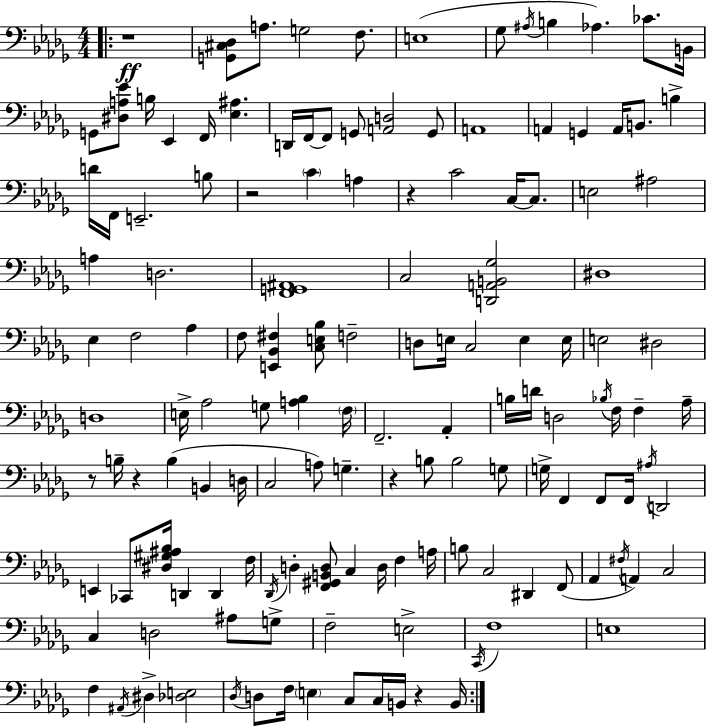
{
  \clef bass
  \numericTimeSignature
  \time 4/4
  \key bes \minor
  \repeat volta 2 { \bar ".|:" r1\ff | <g, cis des>8 a8. g2 f8. | e1( | ges8 \acciaccatura { ais16 } b4 aes4.) ces'8. b,16 | \break g,8 <dis a ees'>8 b16 ees,4 f,16 <ees ais>4. | d,16 f,16~ f,8 g,8 <a, d>2 g,8 | a,1 | a,4 g,4 a,16 b,8. b4-> | \break d'16 f,16 e,2.-- b8 | r2 \parenthesize c'4 a4 | r4 c'2 c16~ c8. | e2 ais2 | \break a4 d2. | <f, g, ais,>1 | c2 <d, a, b, ges>2 | dis1 | \break ees4 f2 aes4 | f8 <e, bes, fis>4 <c e bes>8 f2-- | d8 e16 c2 e4 e16 | e2 dis2 | \break d1 | e16-> aes2 g8 <a bes>4 \parenthesize f16 | f,2.-- aes,4-. | b16 d'16 d2 \acciaccatura { bes16 } f16 f4-- aes16-- | \break r8 b16-- r4 b4( b,4 d16 | c2 a8) g4.-- | r4 b8 b2 g8 | g16-> f,4 f,8 f,16 \acciaccatura { ais16 } d,2 | \break e,4 ces,8 <dis gis ais bes>16 d,4 d,4 f16 | \acciaccatura { des,16 } d4-. <f, gis, b, d>8 c4 d16 f4 a16 | b8 c2 dis,4 f,8( | aes,4 \acciaccatura { fis16 }) a,4 c2 | \break c4 d2 ais8 g8-> | f2-- e2-> | \acciaccatura { c,16 } f1 | e1 | \break f4 \acciaccatura { ais,16 } dis4-> <des e>2 | \acciaccatura { des16 } d8 f16 \parenthesize e4 c8 c16 b,16 r4 b,16 | }
}